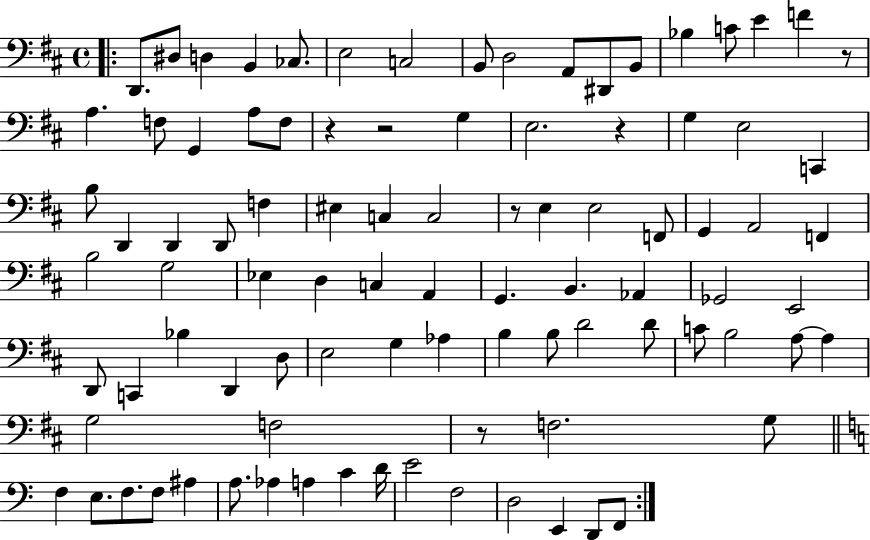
{
  \clef bass
  \time 4/4
  \defaultTimeSignature
  \key d \major
  \repeat volta 2 { \bar ".|:" d,8. dis8 d4 b,4 ces8. | e2 c2 | b,8 d2 a,8 dis,8 b,8 | bes4 c'8 e'4 f'4 r8 | \break a4. f8 g,4 a8 f8 | r4 r2 g4 | e2. r4 | g4 e2 c,4 | \break b8 d,4 d,4 d,8 f4 | eis4 c4 c2 | r8 e4 e2 f,8 | g,4 a,2 f,4 | \break b2 g2 | ees4 d4 c4 a,4 | g,4. b,4. aes,4 | ges,2 e,2 | \break d,8 c,4 bes4 d,4 d8 | e2 g4 aes4 | b4 b8 d'2 d'8 | c'8 b2 a8~ a4 | \break g2 f2 | r8 f2. g8 | \bar "||" \break \key c \major f4 e8. f8. f8 ais4 | a8. aes4 a4 c'4 d'16 | e'2 f2 | d2 e,4 d,8 f,8 | \break }
}